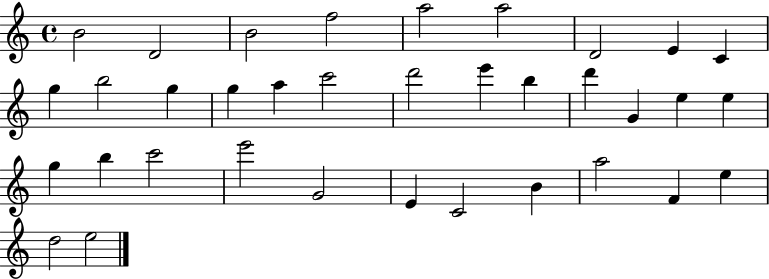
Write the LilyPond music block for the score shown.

{
  \clef treble
  \time 4/4
  \defaultTimeSignature
  \key c \major
  b'2 d'2 | b'2 f''2 | a''2 a''2 | d'2 e'4 c'4 | \break g''4 b''2 g''4 | g''4 a''4 c'''2 | d'''2 e'''4 b''4 | d'''4 g'4 e''4 e''4 | \break g''4 b''4 c'''2 | e'''2 g'2 | e'4 c'2 b'4 | a''2 f'4 e''4 | \break d''2 e''2 | \bar "|."
}